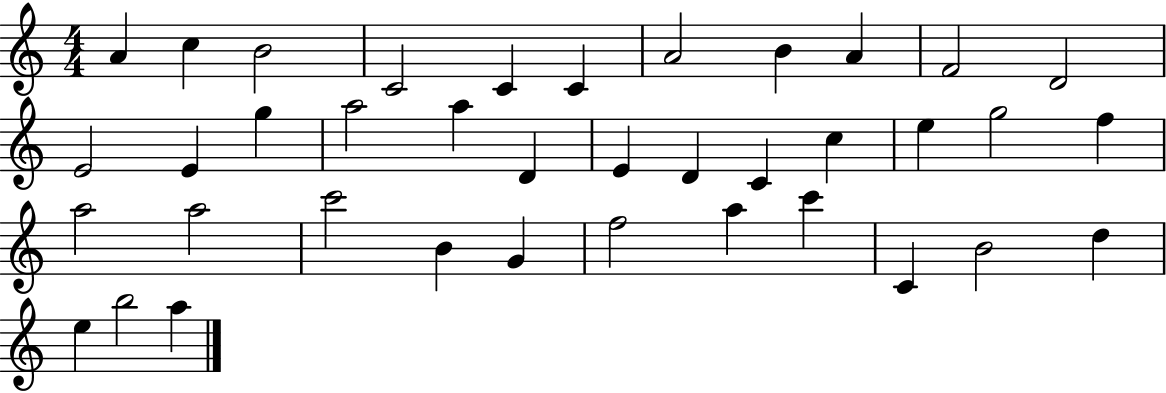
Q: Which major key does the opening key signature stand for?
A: C major